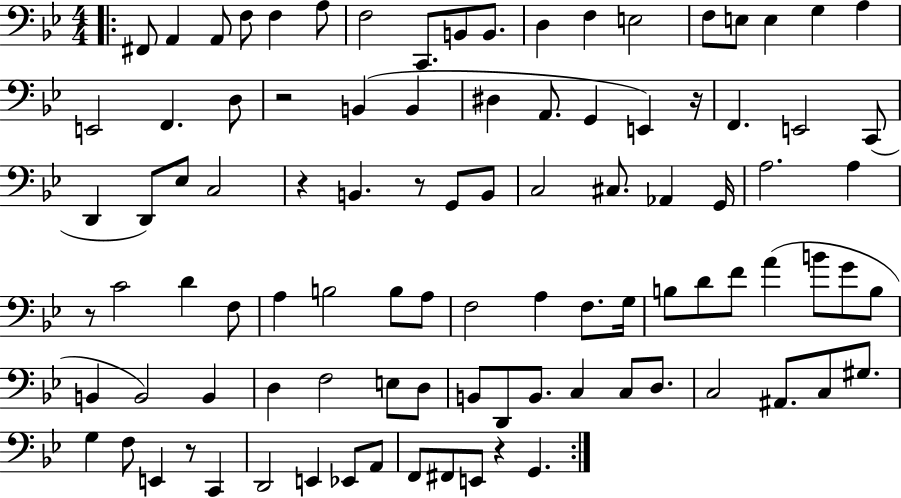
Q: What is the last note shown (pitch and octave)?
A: G2